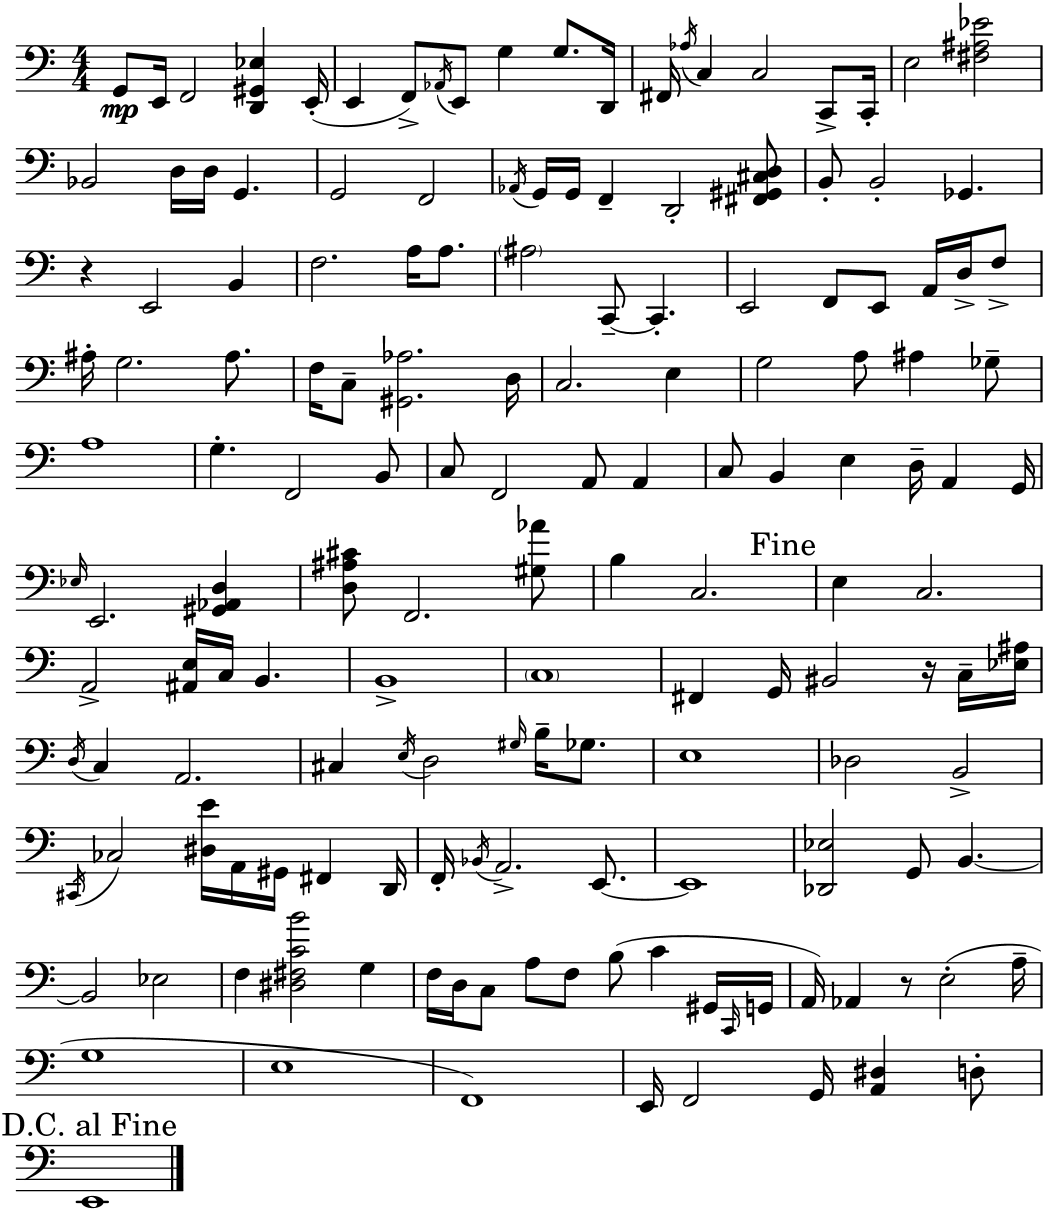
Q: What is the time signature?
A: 4/4